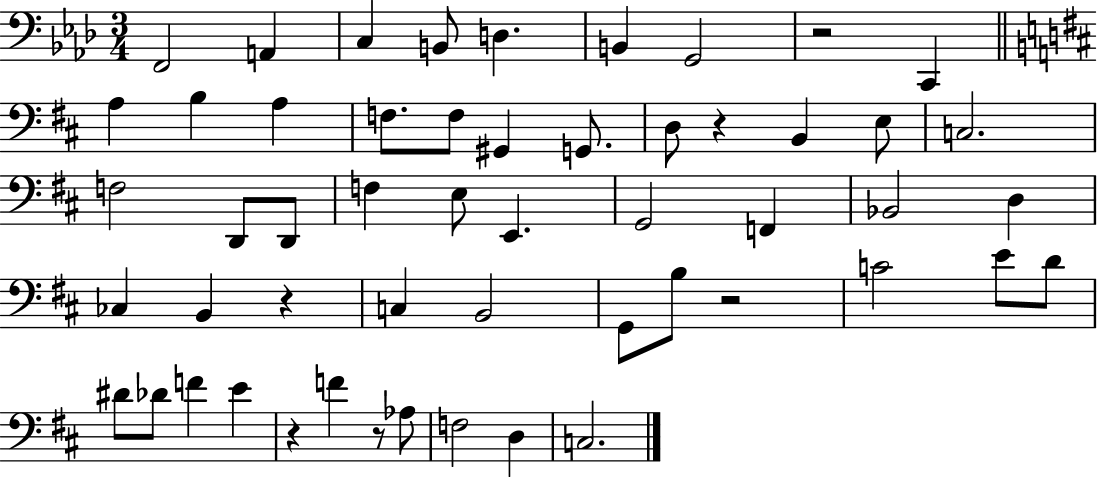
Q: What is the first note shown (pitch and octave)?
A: F2